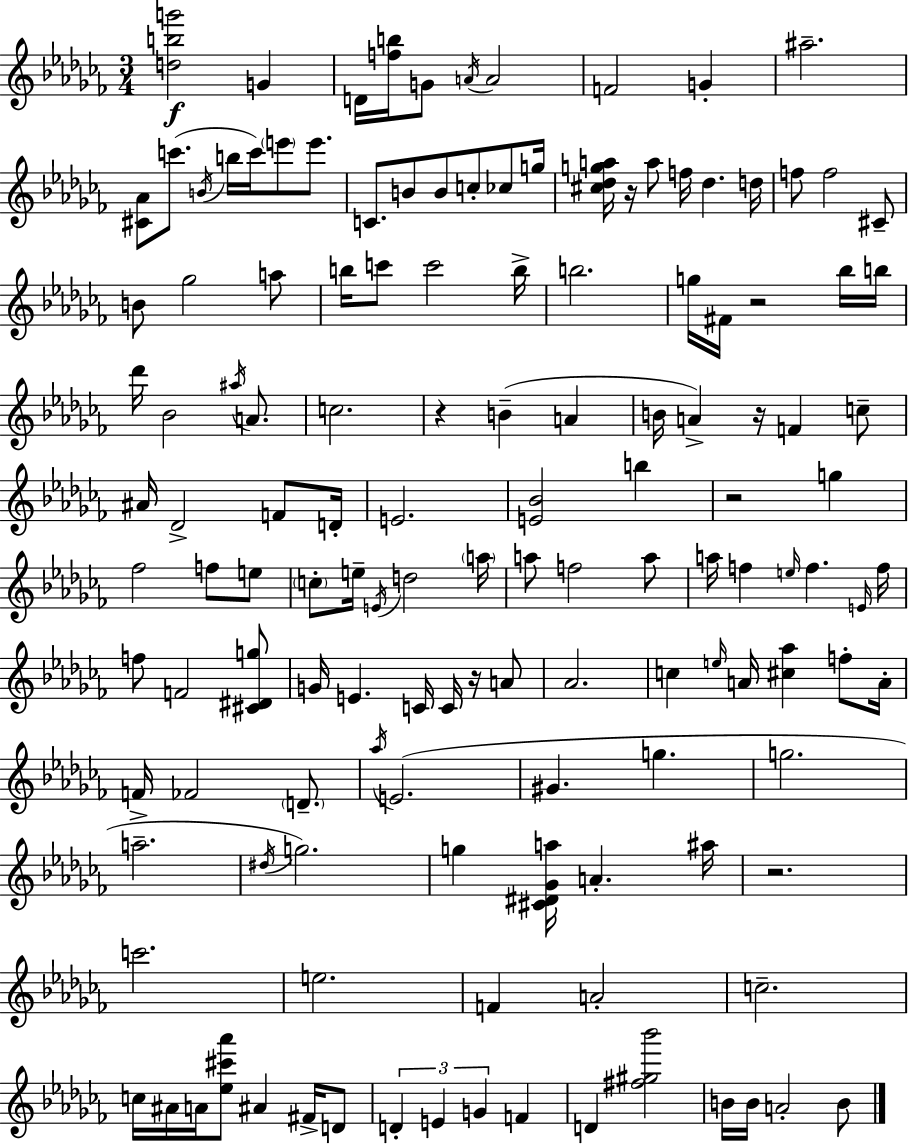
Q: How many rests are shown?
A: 7